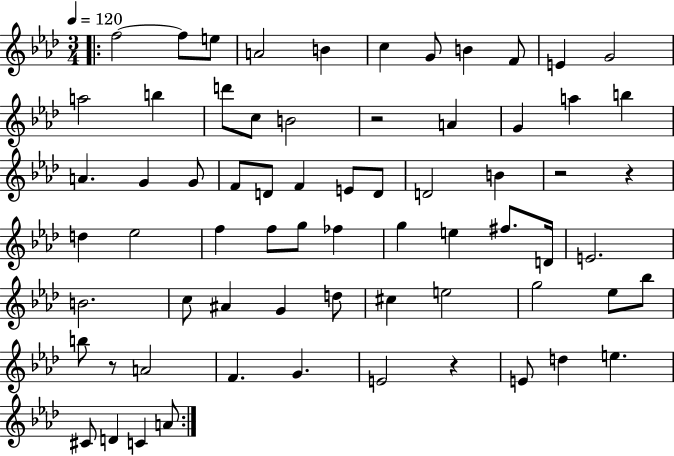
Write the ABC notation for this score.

X:1
T:
M:3/4
L:1/8
Q:1/4=120
K:Ab
|: f4- f =e | =A4 =B2 | c2 G =B2 F | =E2 G4 |
=a4 =b2 | =d' c =B4 | z4 =A2 | G2 =a2 =b2 |
=A3 G2 G | F =D F2 =E =D | =D4 =B2 | z4 z2 |
=d2 e4 | f2 f g _f2 | g2 =e2 ^f3/2 =D/2 | =E6 |
=B6 | c ^A2 G2 =d | ^c2 =e4 | g4 e b |
=b z =A4 | F3 G3 | =E4 z2 | =E =d2 =e3 |
^C =D2 =C2 =A :|